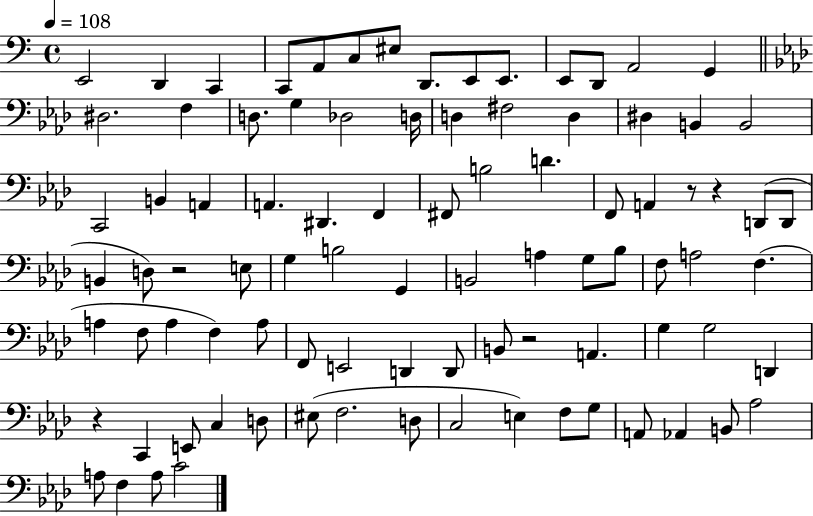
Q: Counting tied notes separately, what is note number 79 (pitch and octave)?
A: Ab2